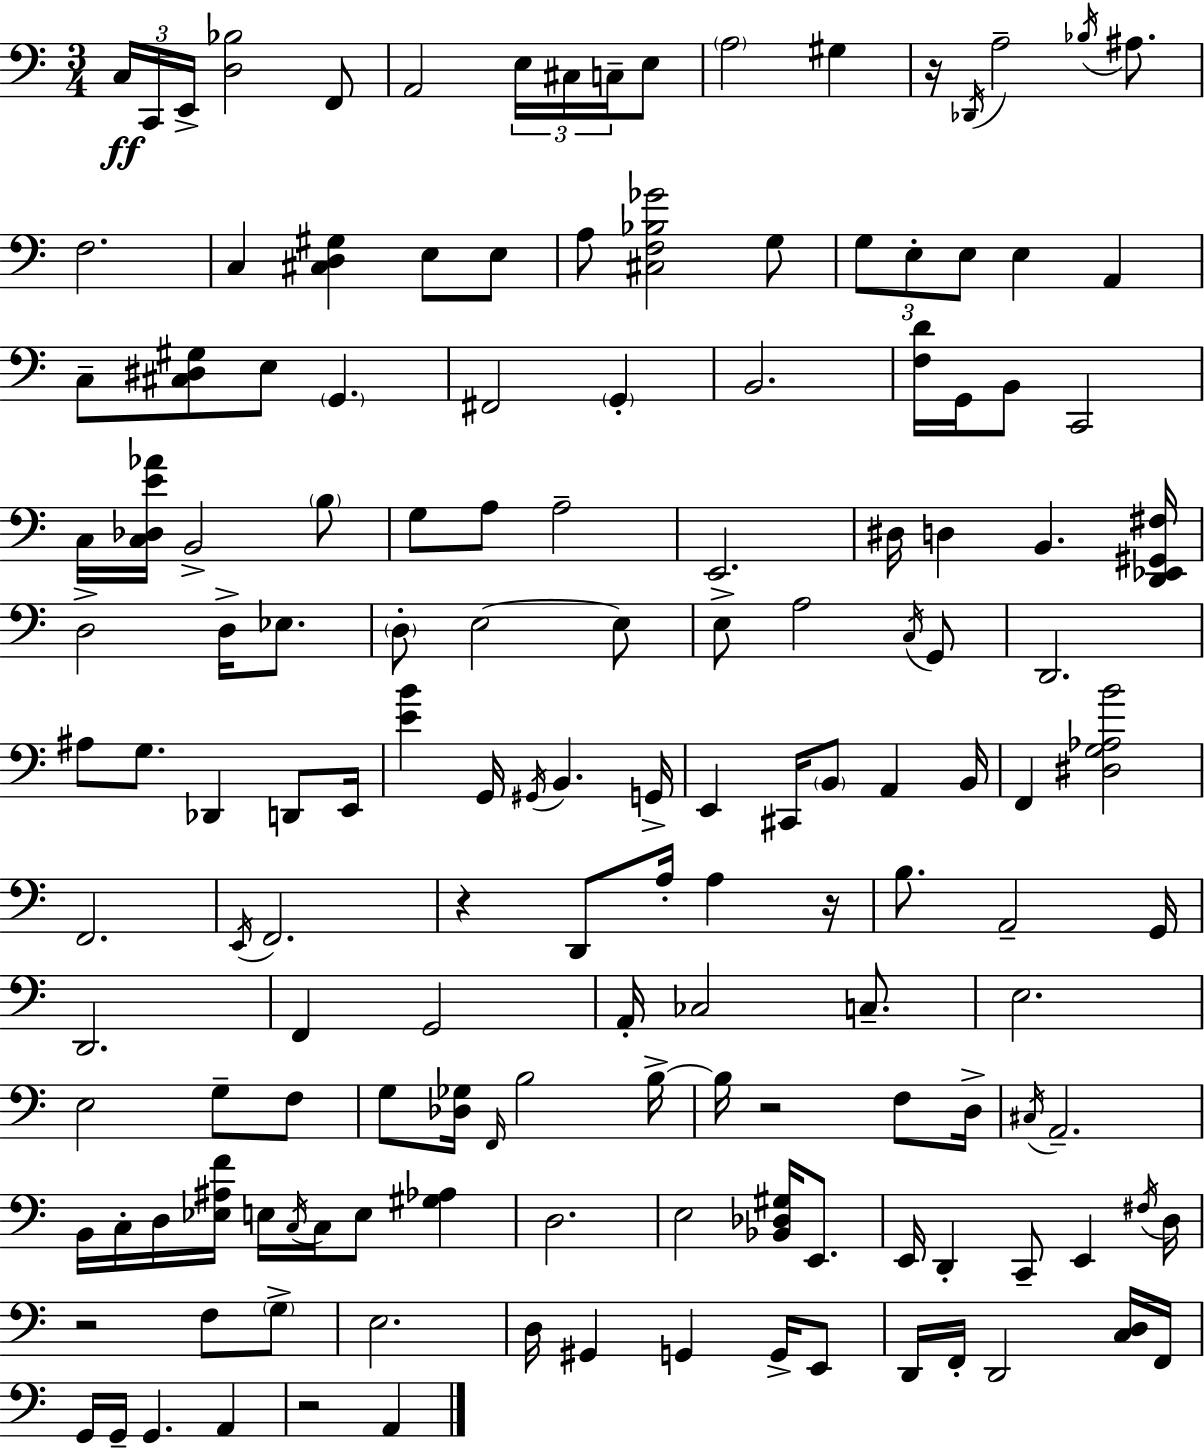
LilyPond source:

{
  \clef bass
  \numericTimeSignature
  \time 3/4
  \key a \minor
  \tuplet 3/2 { c16\ff c,16 e,16-> } <d bes>2 f,8 | a,2 \tuplet 3/2 { e16 cis16 c16-- } e8 | \parenthesize a2 gis4 | r16 \acciaccatura { des,16 } a2-- \acciaccatura { bes16 } ais8. | \break f2. | c4 <cis d gis>4 e8 e8 | a8 <cis f bes ges'>2 g8 | \tuplet 3/2 { g8 e8-. e8 } e4 a,4 | \break c8-- <cis dis gis>8 e8 \parenthesize g,4. | fis,2 \parenthesize g,4-. | b,2. | <f d'>16 g,16 b,8 c,2 | \break c16 <c des e' aes'>16 b,2-> \parenthesize b8 | g8 a8 a2-- | e,2. | dis16 d4 b,4. <d, ees, gis, fis>16 | \break d2-> d16-> ees8. | \parenthesize d8-. e2~ e8 | e8-> a2 \acciaccatura { c16 } g,8 | d,2. | \break ais8 g8. des,4 d,8 e,16 | <e' b'>4 g,16 \acciaccatura { gis,16 } b,4. g,16-> | e,4 cis,16 \parenthesize b,8 a,4 b,16 | f,4 <dis g aes b'>2 | \break f,2. | \acciaccatura { e,16 } f,2. | r4 d,8 a16-. a4 r16 | b8. a,2-- g,16 | \break d,2. | f,4 g,2 | a,16-. ces2 c8.-- | e2. | \break e2 g8-- f8 | g8 <des ges>16 \grace { f,16 } b2 b16->~ | b16 r2 f8 d16-> | \acciaccatura { cis16 } a,2.-- | \break b,16 c16-. d16 <ees ais f'>16 e16 \acciaccatura { c16 } c16 e8 <gis aes>4 | d2. | e2 <bes, des gis>16 e,8. | e,16 d,4-. c,8-- e,4 \acciaccatura { fis16 } d16 | \break r2 f8 \parenthesize g8-> | e2. | d16 gis,4 g,4 g,16-> e,8 | d,16 f,16-. d,2 <c d>16 f,16 | \break g,16 g,16-- g,4. a,4 | r2 a,4 | \bar "|."
}